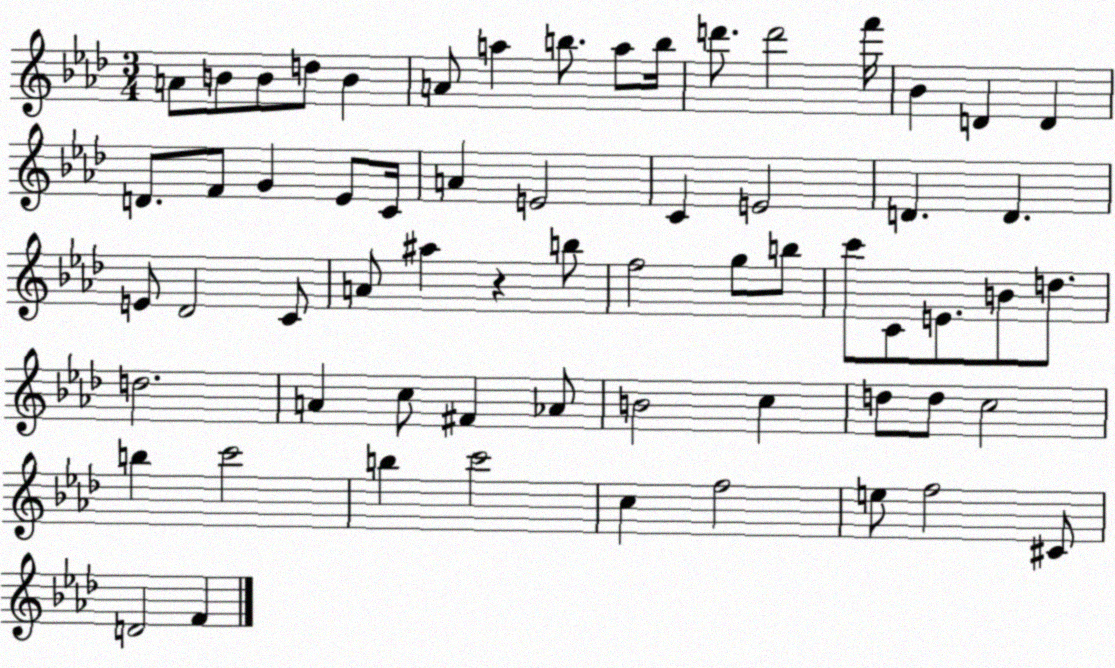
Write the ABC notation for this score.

X:1
T:
M:3/4
L:1/8
K:Ab
=A =B =B =d =B2 | =A =a2 =b3/2 =a =b/2 | =d'3/2 =d'4 f'/2 | B2 =D2 =D2 |
=D3/2 F G2 E C/2 | =A2 =E4 | C2 =E4 | =D3 =D3 |
=E D4 C | =A ^a2 z2 =b | f4 g =b | c' C =E3/2 =B =d3/2 |
=d6 | =A2 c ^F2 _A | =B4 c2 | =d =d c4 |
=b2 c'4 | =b2 c'4 | c2 f4 | =e f4 ^C |
=D4 F2 |]